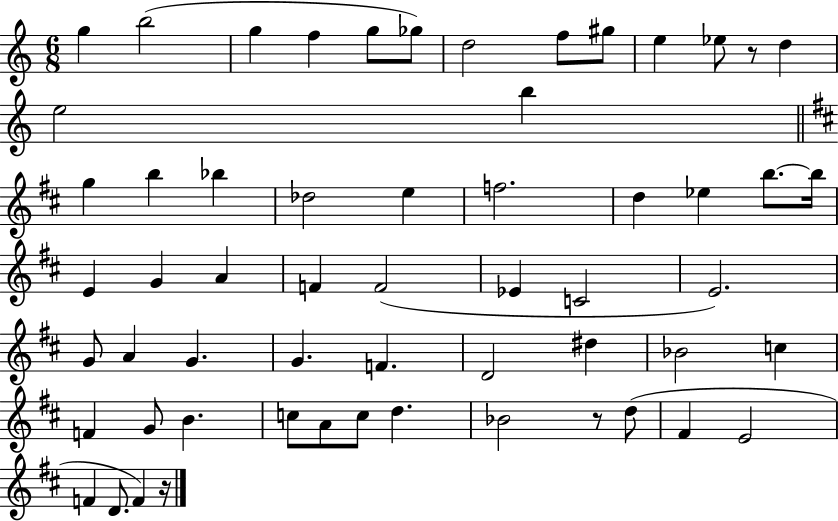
{
  \clef treble
  \numericTimeSignature
  \time 6/8
  \key c \major
  g''4 b''2( | g''4 f''4 g''8 ges''8) | d''2 f''8 gis''8 | e''4 ees''8 r8 d''4 | \break e''2 b''4 | \bar "||" \break \key b \minor g''4 b''4 bes''4 | des''2 e''4 | f''2. | d''4 ees''4 b''8.~ b''16 | \break e'4 g'4 a'4 | f'4 f'2( | ees'4 c'2 | e'2.) | \break g'8 a'4 g'4. | g'4. f'4. | d'2 dis''4 | bes'2 c''4 | \break f'4 g'8 b'4. | c''8 a'8 c''8 d''4. | bes'2 r8 d''8( | fis'4 e'2 | \break f'4 d'8. f'4) r16 | \bar "|."
}